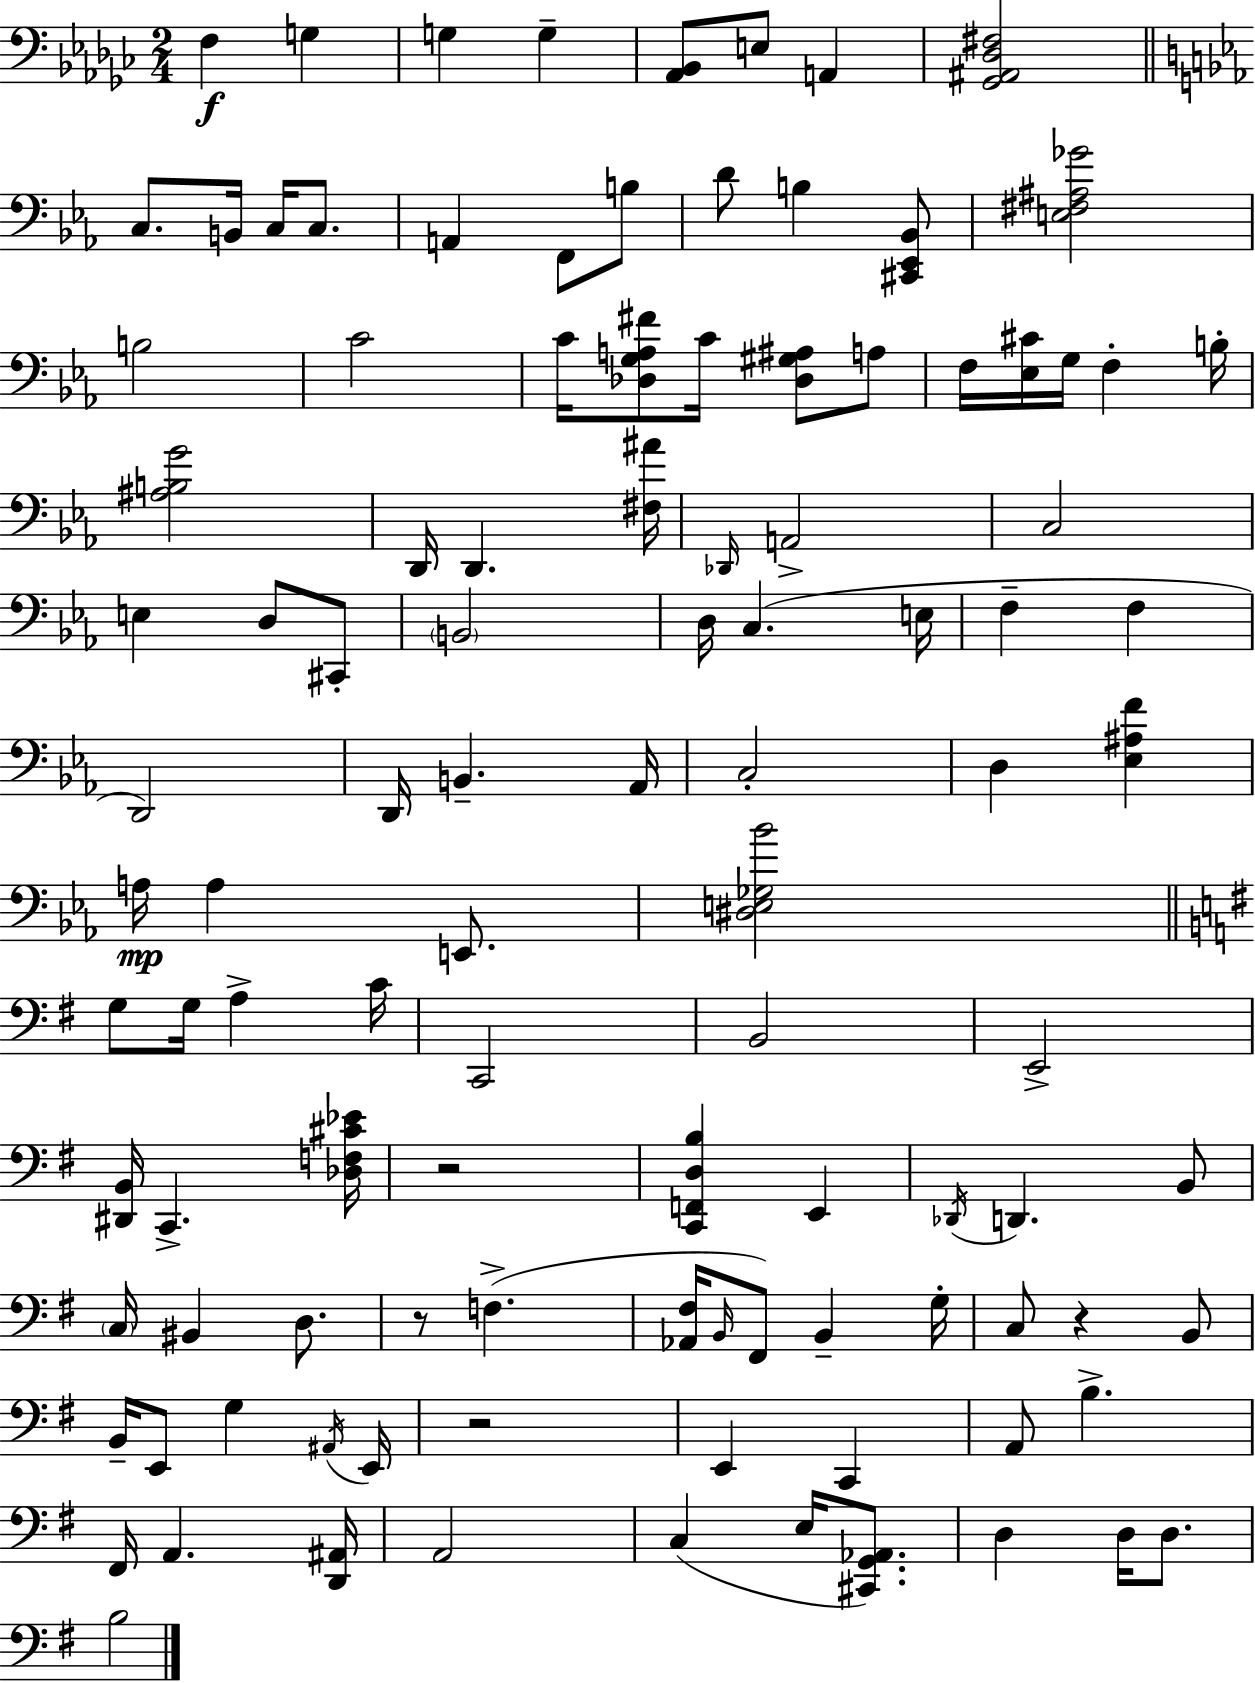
F3/q G3/q G3/q G3/q [Ab2,Bb2]/e E3/e A2/q [Gb2,A#2,Db3,F#3]/h C3/e. B2/s C3/s C3/e. A2/q F2/e B3/e D4/e B3/q [C#2,Eb2,Bb2]/e [E3,F#3,A#3,Gb4]/h B3/h C4/h C4/s [Db3,G3,A3,F#4]/e C4/s [Db3,G#3,A#3]/e A3/e F3/s [Eb3,C#4]/s G3/s F3/q B3/s [A#3,B3,G4]/h D2/s D2/q. [F#3,A#4]/s {Db2/s} A2/h C3/h E3/q D3/e C#2/e B2/h D3/s C3/q. E3/s F3/q F3/q D2/h D2/s B2/q. Ab2/s C3/h D3/q [Eb3,A#3,F4]/q A3/s A3/q E2/e. [D#3,E3,Gb3,Bb4]/h G3/e G3/s A3/q C4/s C2/h B2/h E2/h [D#2,B2]/s C2/q. [Db3,F3,C#4,Eb4]/s R/h [C2,F2,D3,B3]/q E2/q {Db2/s} D2/q. B2/e C3/s B#2/q D3/e. R/e F3/q. [Ab2,F#3]/s {B2/s} F#2/e B2/q G3/s C3/e R/q B2/e B2/s E2/e G3/q {A#2/s} E2/s R/h E2/q C2/q A2/e B3/q. F#2/s A2/q. [D2,A#2]/s A2/h C3/q E3/s [C#2,G2,Ab2]/e. D3/q D3/s D3/e. B3/h